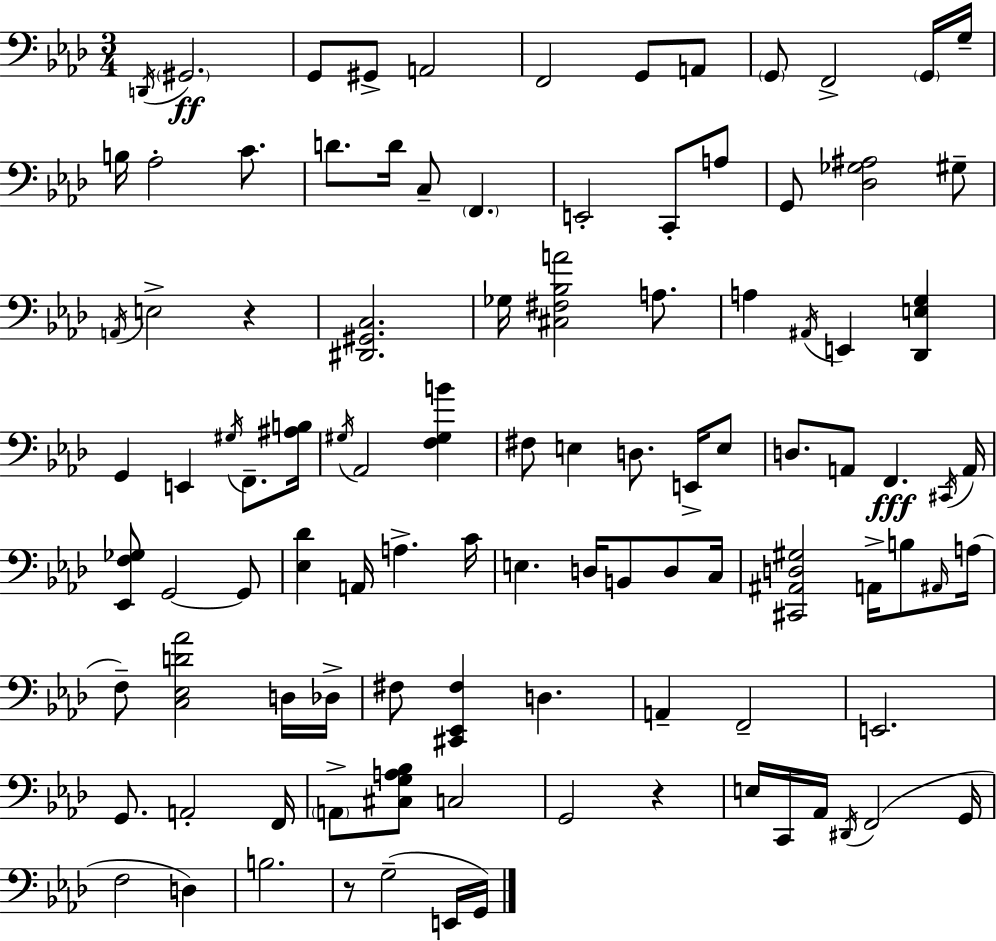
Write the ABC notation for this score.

X:1
T:
M:3/4
L:1/8
K:Fm clef=bass
{/=D,,/2} !ff!^G,,6 | G,, !accent!^G,, =A,,4 | F,,4 G,, =A,, | G,, !accent!F,,4 G,,/2 !tenuto!G,/2 |
=B,/2 .A,4 C3/2 | =D3/2 =D/2 !tenuto!C, F,,3 | .=E,,4 .C,, =A, | G,, [D,_G,^A,]4 !tenuto!^G, |
{/=A,,/2} !accent!=E,4 z2 | [^D,,^G,,C,]6 | _G,/2 [^C,^F,B,=A]4 =A,3/2 | =A,2 {/^A,,/2} =E,,2 [D,,=E,G,]2 |
G,,2 =E,,2 {/^G,/2} !tenuto!F,,3/2 [^A,=B,]/2 | {/^G,/2} A,,4 [F,^G,=B]2 | ^F, =E,2 =D,3/2 !accent!=E,,/2 =E, | =D,3/2 =A,, !fff!F,,3 {/^C,,/2} =A,,/2 |
[E,,F,_G,] =G,,4- =G,, | [E,D]2 =A,,/2 !accent!=A,3 C/2 | =E,3 =D,/2 =B,, =D, C,/2 | [^C,,^A,,=D,^G,]4 !accent!=A,,/2 =B, {^A,,/2} (=A,/2 |
!tenuto!F,) [C,E,=DA]4 =D,/2 !accent!_D,/2 | ^F, [^C,,E,,^F,]2 =D,3 | !tenuto!=A,,2 !tenuto!F,,4 | =E,,6 |
G,,3/2 .=A,,4 F,,/2 | !accent!=A,, [^C,G,=A,B,] =C,4 | G,,4 z2 | =E,/2 C,,/2 A,,/2 {/^D,,/2} (F,,4 G,,/2 |
F,4 =D,2) | =B,6 | z (!tenuto!G,4 =E,,/2 G,,/2) |]